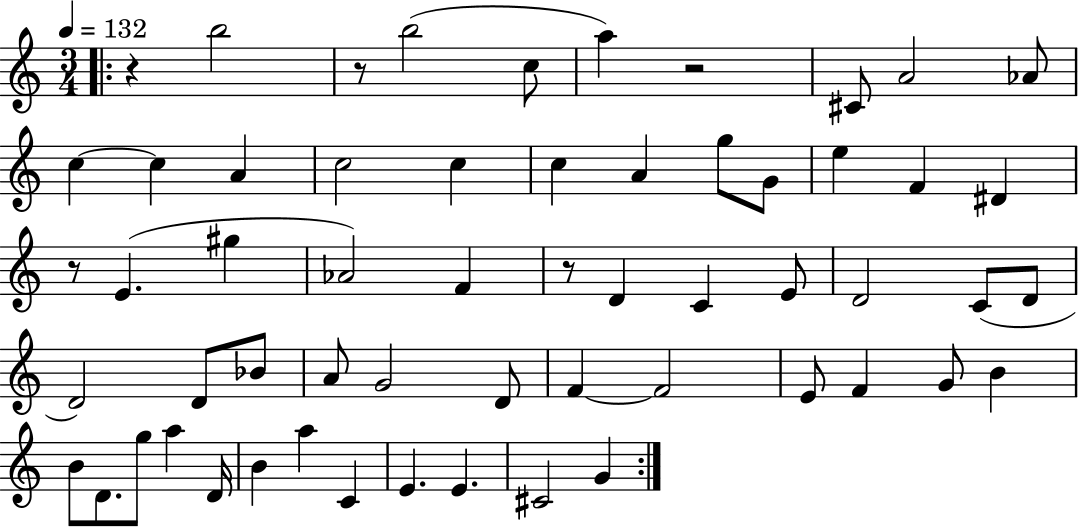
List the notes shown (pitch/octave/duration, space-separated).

R/q B5/h R/e B5/h C5/e A5/q R/h C#4/e A4/h Ab4/e C5/q C5/q A4/q C5/h C5/q C5/q A4/q G5/e G4/e E5/q F4/q D#4/q R/e E4/q. G#5/q Ab4/h F4/q R/e D4/q C4/q E4/e D4/h C4/e D4/e D4/h D4/e Bb4/e A4/e G4/h D4/e F4/q F4/h E4/e F4/q G4/e B4/q B4/e D4/e. G5/e A5/q D4/s B4/q A5/q C4/q E4/q. E4/q. C#4/h G4/q